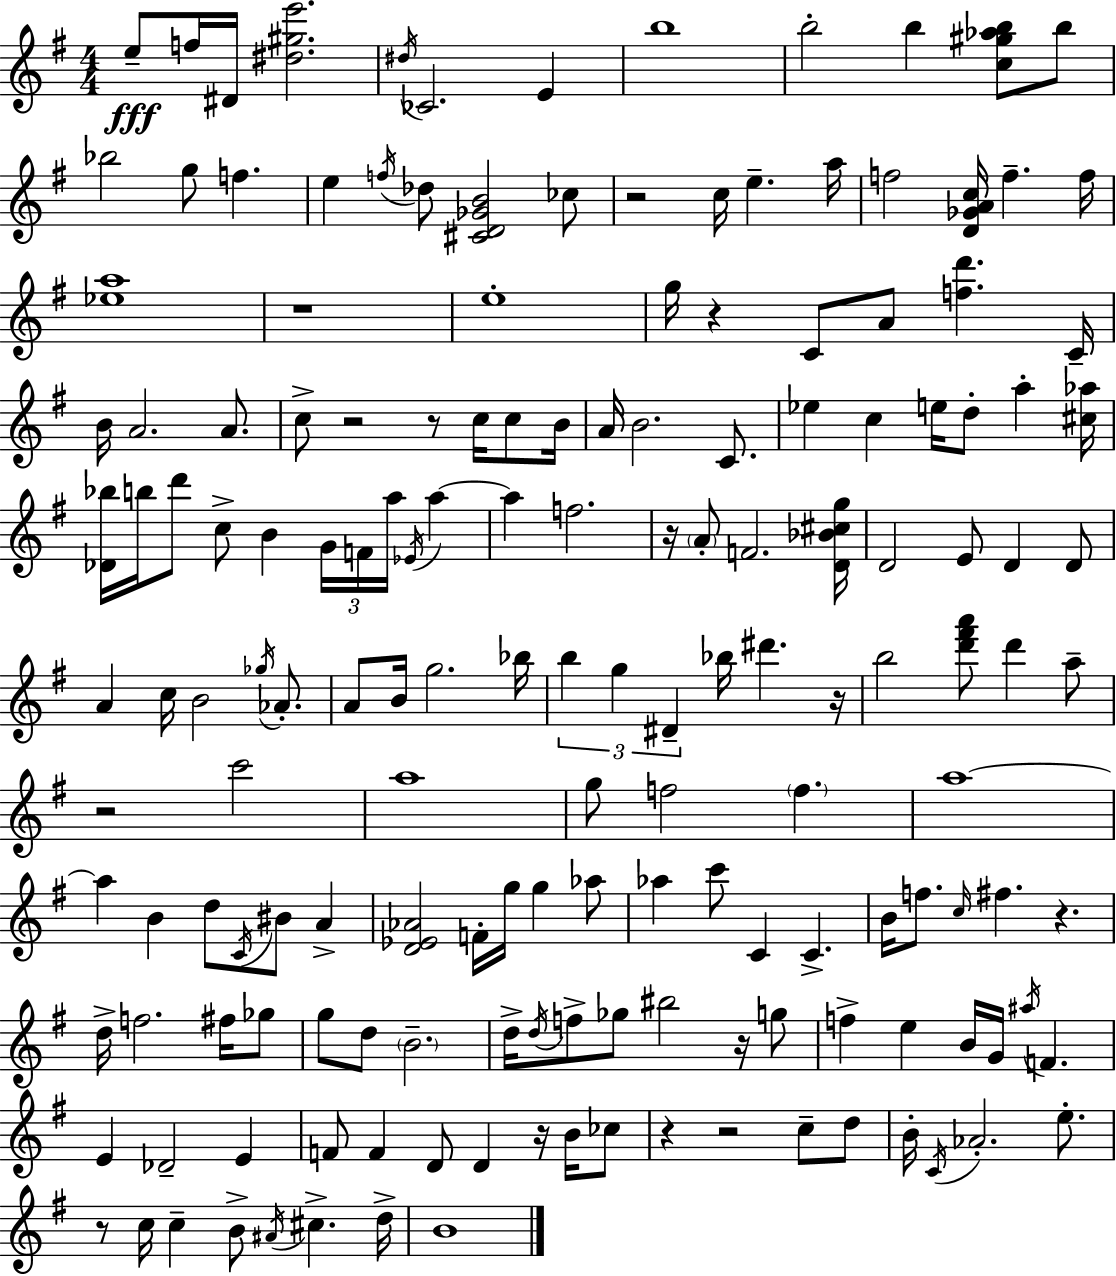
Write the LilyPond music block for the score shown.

{
  \clef treble
  \numericTimeSignature
  \time 4/4
  \key e \minor
  e''8--\fff f''16 dis'16 <dis'' gis'' e'''>2. | \acciaccatura { dis''16 } ces'2. e'4 | b''1 | b''2-. b''4 <c'' gis'' aes'' b''>8 b''8 | \break bes''2 g''8 f''4. | e''4 \acciaccatura { f''16 } des''8 <cis' d' ges' b'>2 ces''8 | r2 c''16 e''4.-- a''16 | f''2 <d' ges' a' c''>16 f''4.-- f''16 | \break <ees'' a''>1 | r1 | e''1-. | g''16 r4 c'8 a'8 <f'' d'''>4. c'16-- | \break b'16 a'2. a'8. | c''8-> r2 r8 c''16 c''8 b'16 | a'16 b'2. c'8. | ees''4 c''4 e''16 d''8-. a''4-. <cis'' aes''>16 | \break <des' bes''>16 b''16 d'''8 c''8-> b'4 \tuplet 3/2 { g'16 f'16 a''16 } \acciaccatura { ees'16 } a''4~ | a''4 f''2. | r16 \parenthesize a'8-. f'2. <d' bes' cis'' g''>16 | d'2 e'8 d'4 d'8 | \break a'4 c''16 b'2 \acciaccatura { ges''16 } aes'8.-. | a'8 b'16 g''2. bes''16 | \tuplet 3/2 { b''4 g''4 dis'4-- } bes''16 dis'''4. r16 | b''2 <d''' fis''' a'''>8 d'''4 a''8-- | \break r2 c'''2 | a''1 | g''8 f''2 \parenthesize f''4. | a''1~ | \break a''4 b'4 d''8 \acciaccatura { c'16 } bis'8 a'4-> | <d' ees' aes'>2 f'16-. g''16 g''4 aes''8 | aes''4 c'''8 c'4 c'4.-> | b'16 f''8. \grace { c''16 } fis''4. r4. | \break d''16-> f''2. fis''16 ges''8 | g''8 d''8 \parenthesize b'2.-- | d''16-> \acciaccatura { d''16 } f''8-> ges''8 bis''2 r16 g''8 | f''4-> e''4 b'16 g'16 \acciaccatura { ais''16 } f'4. | \break e'4 des'2-- e'4 | f'8 f'4 d'8 d'4 r16 b'16 ces''8 | r4 r2 c''8-- d''8 | b'16-. \acciaccatura { c'16 } aes'2.-. e''8.-. | \break r8 c''16 c''4-- b'8-> \acciaccatura { ais'16 } cis''4.-> d''16-> | b'1 | \bar "|."
}